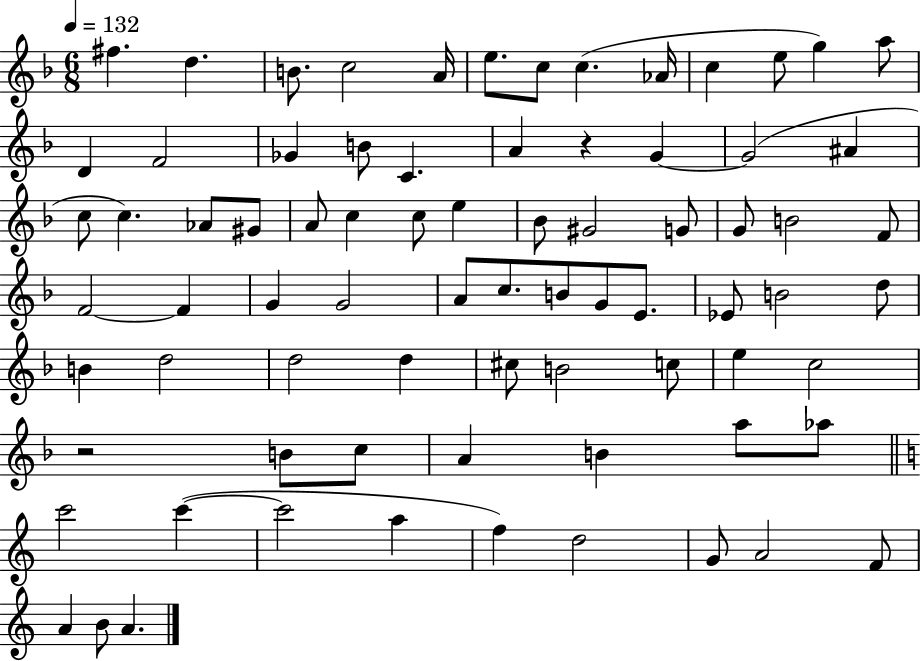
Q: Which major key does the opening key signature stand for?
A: F major